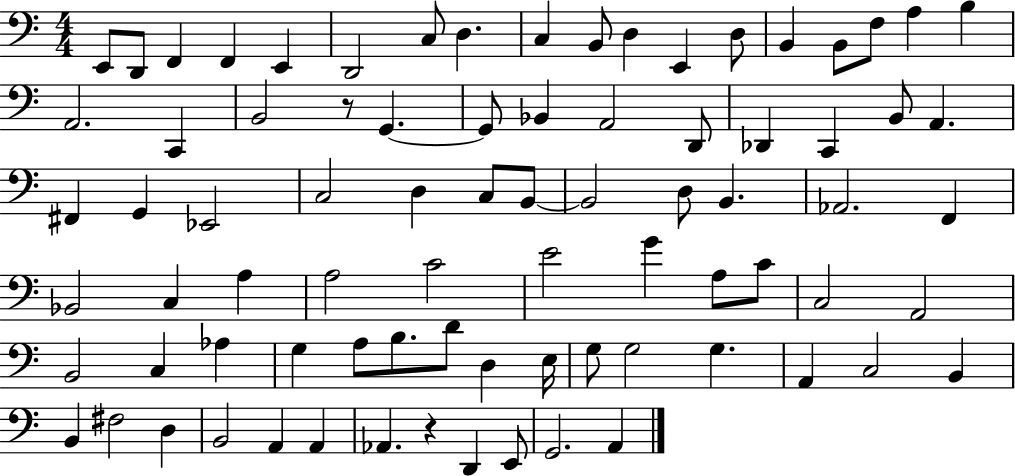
X:1
T:
M:4/4
L:1/8
K:C clef=bass
E,, D,, F,,2 F,,2 E,,2 | D,,4 C, D,3 | C,2 B,, D,2 E,,2 D, | B,,2 B,, F, A,2 B,2 |
A,,6 C,,2 | B,,4 z G,,3- | G,, _B,,2 A,,4 D,, | _D,,2 C,,2 B,, A,,3 |
^F,,2 G,,2 _E,,4 | C,4 D,2 C, B,,- | B,,4 D, B,,3 | _A,,6 F,,2 |
_B,,4 C,2 A,2 | A,4 C4 | E4 G2 A, C | C,4 A,,4 |
B,,4 C,2 _A,2 | G,2 A, B,3/2 D D,2 E,/2 | G, G,4 G,3 | A,,2 C,4 B,,2 |
B,,2 ^F,4 D,2 | B,,4 A,,2 A,,2 | _A,,3 z2 D,,2 E,, | G,,6 A,,2 |]